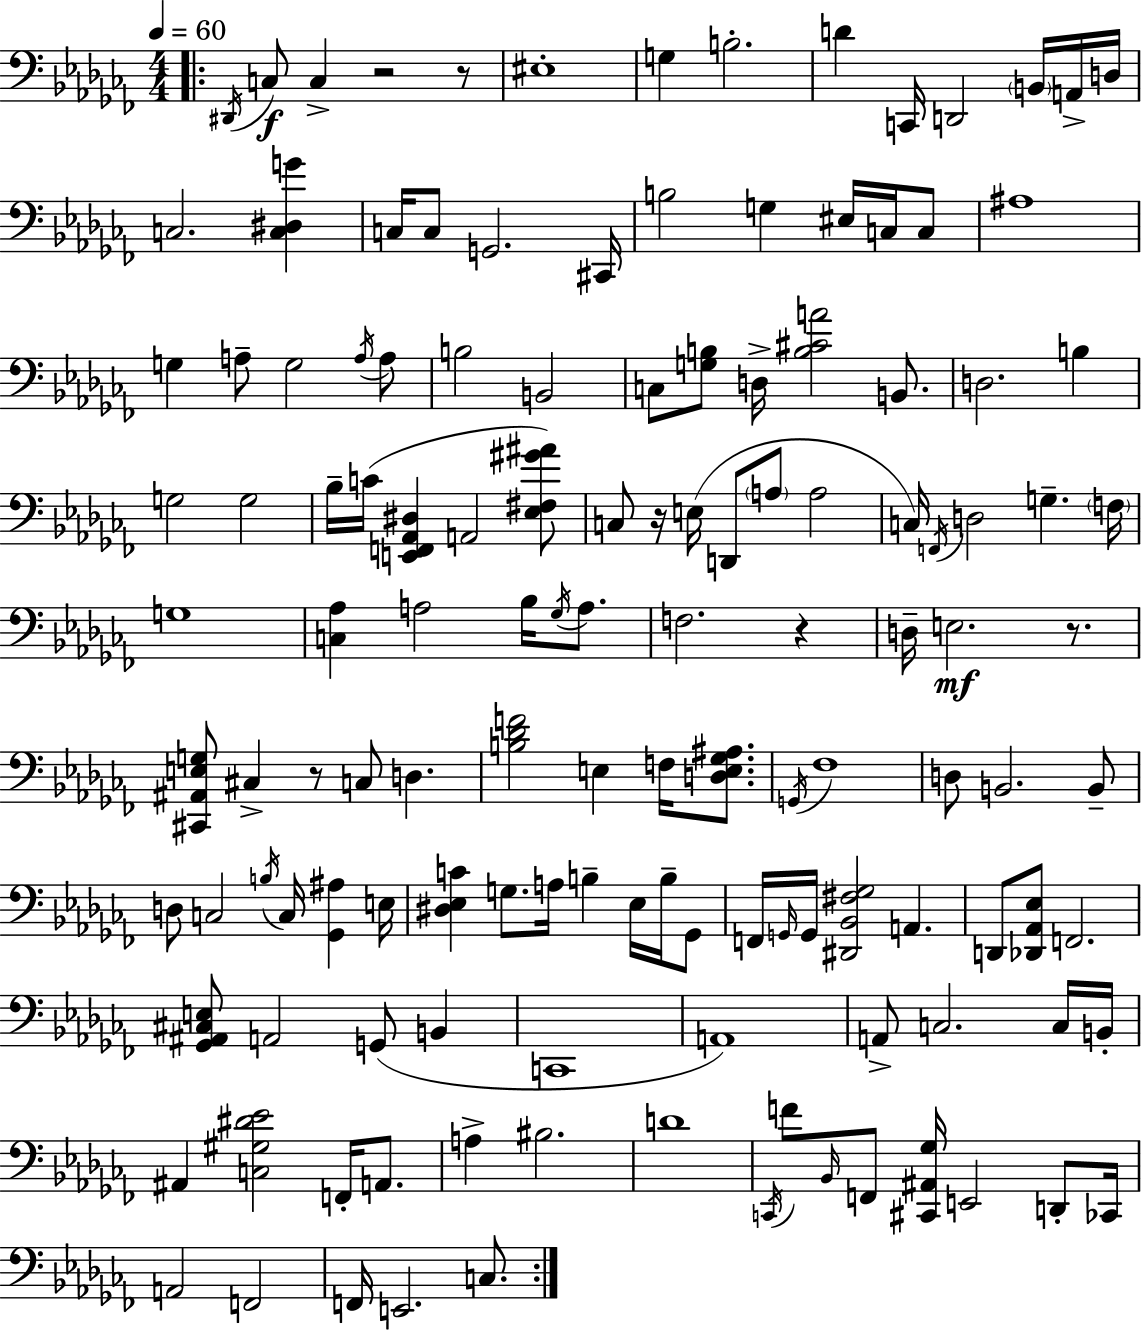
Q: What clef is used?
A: bass